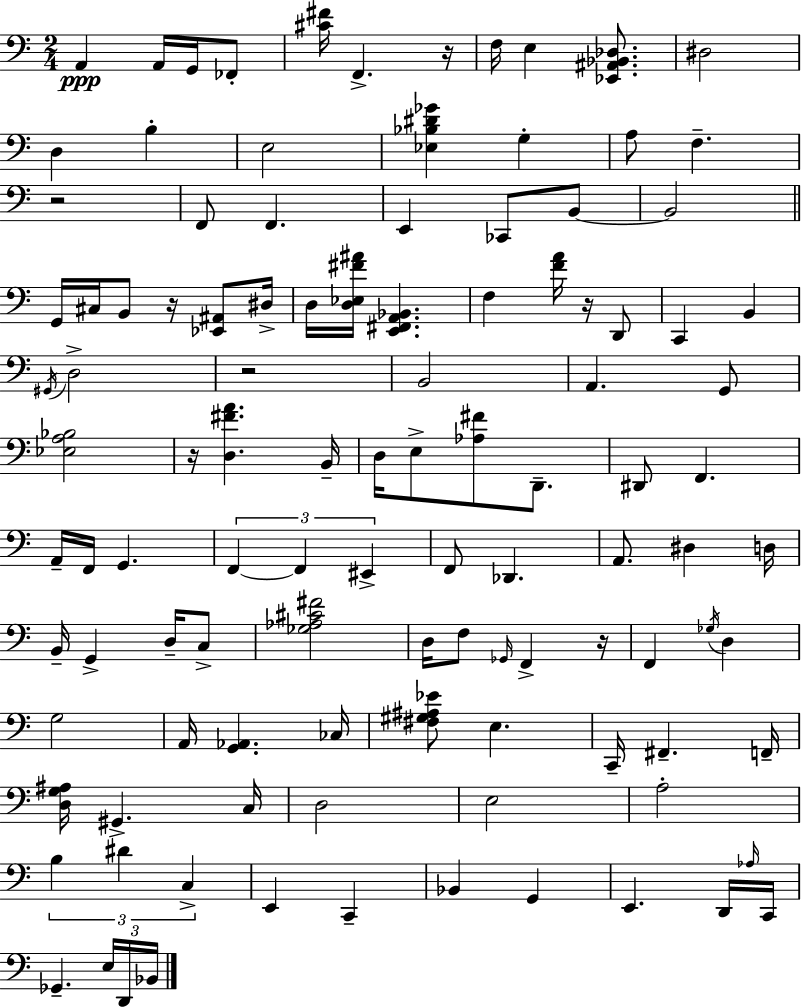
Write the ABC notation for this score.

X:1
T:
M:2/4
L:1/8
K:Am clef=bass
!ppp!A,,2 A,,/2 G,,/2 ._F,, | [^C^F]/2 !accent!=F,,3 z/2 | F,/2 E,2 [_E,,^A,,_B,,_D,]3/2 | ^D,4 |
D,2 .B,2 | E,4 | [_E,_B,^D_G]2 .=G,2 | A, !tenuto!F,3 |
z4 | F,, F,,3 | E,,2 _C,, B,,- | B,,4 ||
K:C clef=bass
G,,/2 ^C,/2 B,, z/2 [_E,,^A,,] !accent!^D,/2 | D,/2 [D,_E,^F^A]/2 [=E,,^F,,=A,,_B,,]3 | F,2 [FA]/2 z/2 D,, | C,,2 B,,2 |
{/^G,,/2} !accent!D,4 | z4 | B,,4 | A,,3 G,, |
[_E,A,_B,]4 | z/2 [D,^FA]3 !tenuto!B,,/2 | D,/2 !accent!E, [_A,^F] !tenuto!D,,3/2 | ^D,, F,,3 |
!tenuto!A,,/2 F,,/2 G,,3 | (3F,,2- F,,2 !accent!^E,,2 | F,, _D,,3 | A,,3/2 ^D,2 =D,/2 |
!tenuto!B,,/2 !accent!G,,2 !tenuto!D,/2 !accent!C, | [_G,_A,^C^F]4 | D,/2 F, {_G,,/2} !accent!F,,2 z/2 | F,,2 {/_G,/2} D,2 |
G,4 | A,,/2 [G,,_A,,]3 _C,/2 | [^F,^G,^A,_E] =E,3 | !tenuto!C,,/2 !tenuto!^F,,3 !tenuto!=F,,/2 |
[D,G,^A,]/2 !accent!^G,,3 C,/2 | D,4 | E,4 | .A,4 |
(3B,2 ^D2 !accent!C,2 | E,,2 !tenuto!C,,2 | _B,,2 G,,2 | E,,3 D,,/2 {_A,/2} C,,/2 |
!tenuto!_G,,3 (3E,/2 D,,/2 _B,,/2 |]